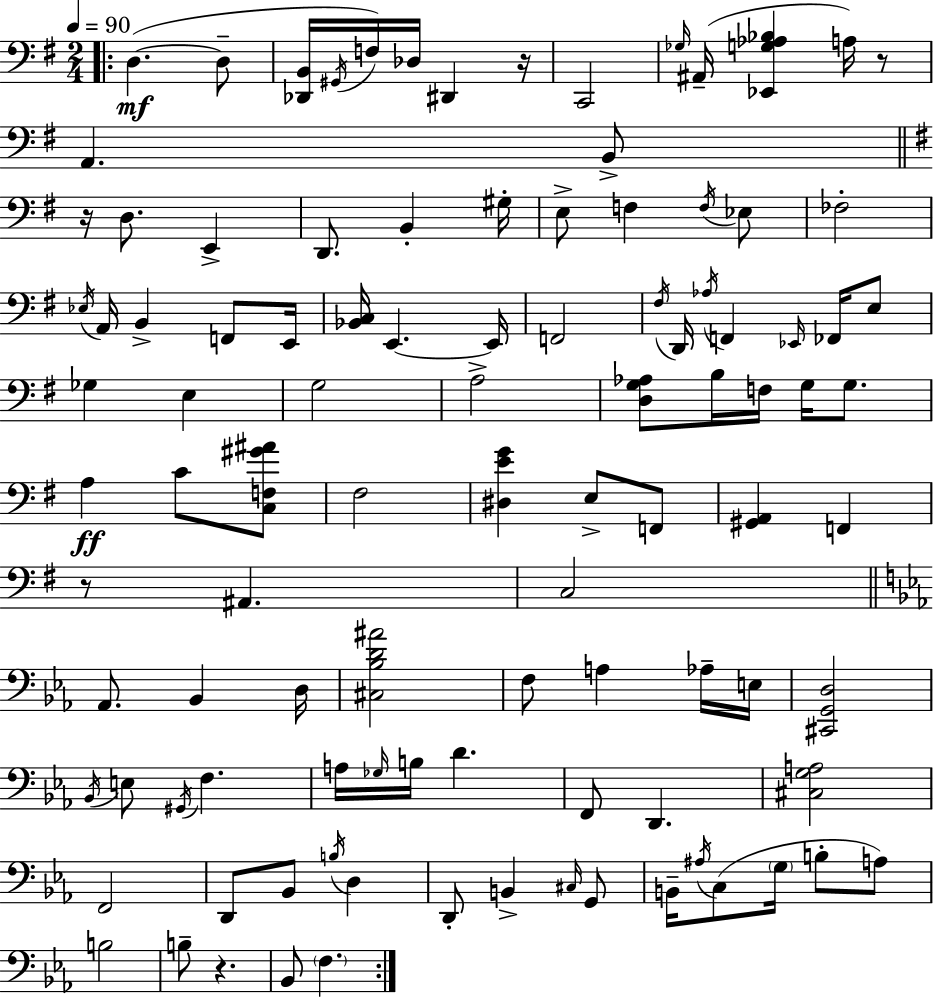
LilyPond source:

{
  \clef bass
  \numericTimeSignature
  \time 2/4
  \key g \major
  \tempo 4 = 90
  \repeat volta 2 { \bar ".|:" d4.~(\mf d8-- | <des, b,>16 \acciaccatura { gis,16 }) f16 des16 dis,4 r16 | c,2 | \grace { ges16 } ais,16--( <ees, g aes bes>4 a16) r8 | \break a,4. b,8-> | \bar "||" \break \key e \minor r16 d8. e,4-> | d,8. b,4-. gis16-. | e8-> f4 \acciaccatura { f16 } ees8 | fes2-. | \break \acciaccatura { ees16 } a,16 b,4-> f,8 e,16 | <bes, c>16 e,4.~ e,16 | f,2 | \acciaccatura { fis16 } d,16 \acciaccatura { aes16 } f,4 \grace { ees,16 } fes,16 e8 | \break ges4 e4 | g2 | a2-> | <d g aes>8 b16 f16 g16 g8. | \break a4\ff c'8 <c f gis' ais'>8 | fis2 | <dis e' g'>4 e8-> f,8 | <gis, a,>4 f,4 | \break r8 ais,4. | c2 | \bar "||" \break \key ees \major aes,8. bes,4 d16 | <cis bes d' ais'>2 | f8 a4 aes16-- e16 | <cis, g, d>2 | \break \acciaccatura { bes,16 } e8 \acciaccatura { gis,16 } f4. | a16 \grace { ges16 } b16 d'4. | f,8 d,4. | <cis g a>2 | \break f,2 | d,8 bes,8 \acciaccatura { b16 } d4 | d,8-. b,4-> \grace { cis16 } g,8 | b,16-- \acciaccatura { ais16 }( c8 \parenthesize g16 b8-. a8) | \break b2 | b8-- r4. | bes,8 \parenthesize f4. | }
}